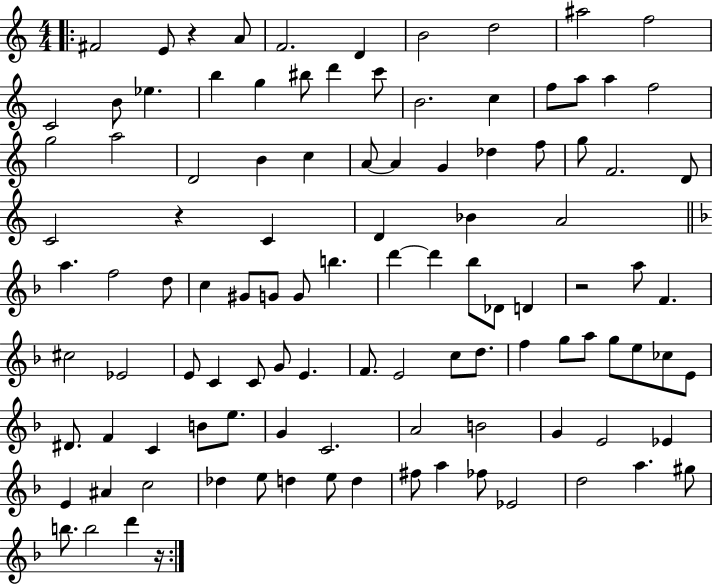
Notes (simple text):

F#4/h E4/e R/q A4/e F4/h. D4/q B4/h D5/h A#5/h F5/h C4/h B4/e Eb5/q. B5/q G5/q B#5/e D6/q C6/e B4/h. C5/q F5/e A5/e A5/q F5/h G5/h A5/h D4/h B4/q C5/q A4/e A4/q G4/q Db5/q F5/e G5/e F4/h. D4/e C4/h R/q C4/q D4/q Bb4/q A4/h A5/q. F5/h D5/e C5/q G#4/e G4/e G4/e B5/q. D6/q D6/q Bb5/e Db4/e D4/q R/h A5/e F4/q. C#5/h Eb4/h E4/e C4/q C4/e G4/e E4/q. F4/e. E4/h C5/e D5/e. F5/q G5/e A5/e G5/e E5/e Cb5/e E4/e D#4/e. F4/q C4/q B4/e E5/e. G4/q C4/h. A4/h B4/h G4/q E4/h Eb4/q E4/q A#4/q C5/h Db5/q E5/e D5/q E5/e D5/q F#5/e A5/q Fb5/e Eb4/h D5/h A5/q. G#5/e B5/e. B5/h D6/q R/s